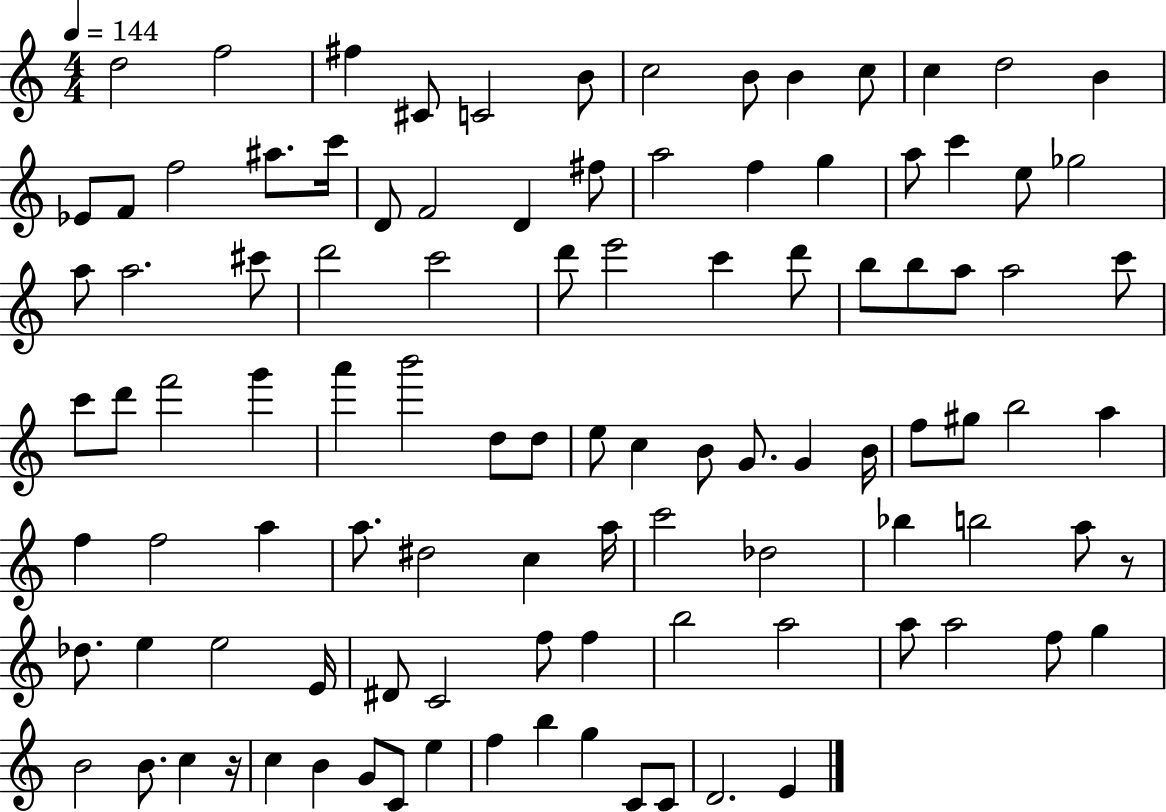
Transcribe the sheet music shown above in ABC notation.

X:1
T:
M:4/4
L:1/8
Q:1/4=144
K:C
d4 f4 | ^f2 ^C =C4 B | c4 B B2 c | c2 d4 B2 |
_E F f4 ^a3/2 c'/2 | D F4 D2 ^f | a4 f2 g2 | a c'2 e _g4 |
a a6 ^c' | d'4 c'4 | d' e'4 c'2 d' | b b a a4 c' |
c' d' f'4 g'2 | a'2 b'4 d d | e c2 B G3/2 G2 B/2 | f ^g b4 a2 |
f2 f4 a2 | a3/2 ^d4 c2 a/2 | c'4 _d4 | _b2 =b4 a z |
_d3/2 e2 e4 E/2 | ^D C4 f f2 | b4 a4 | a a4 f g2 |
B4 B3/2 c2 z/2 | c2 B2 G C e2 | f2 b2 g2 C C | D6 E2 |]